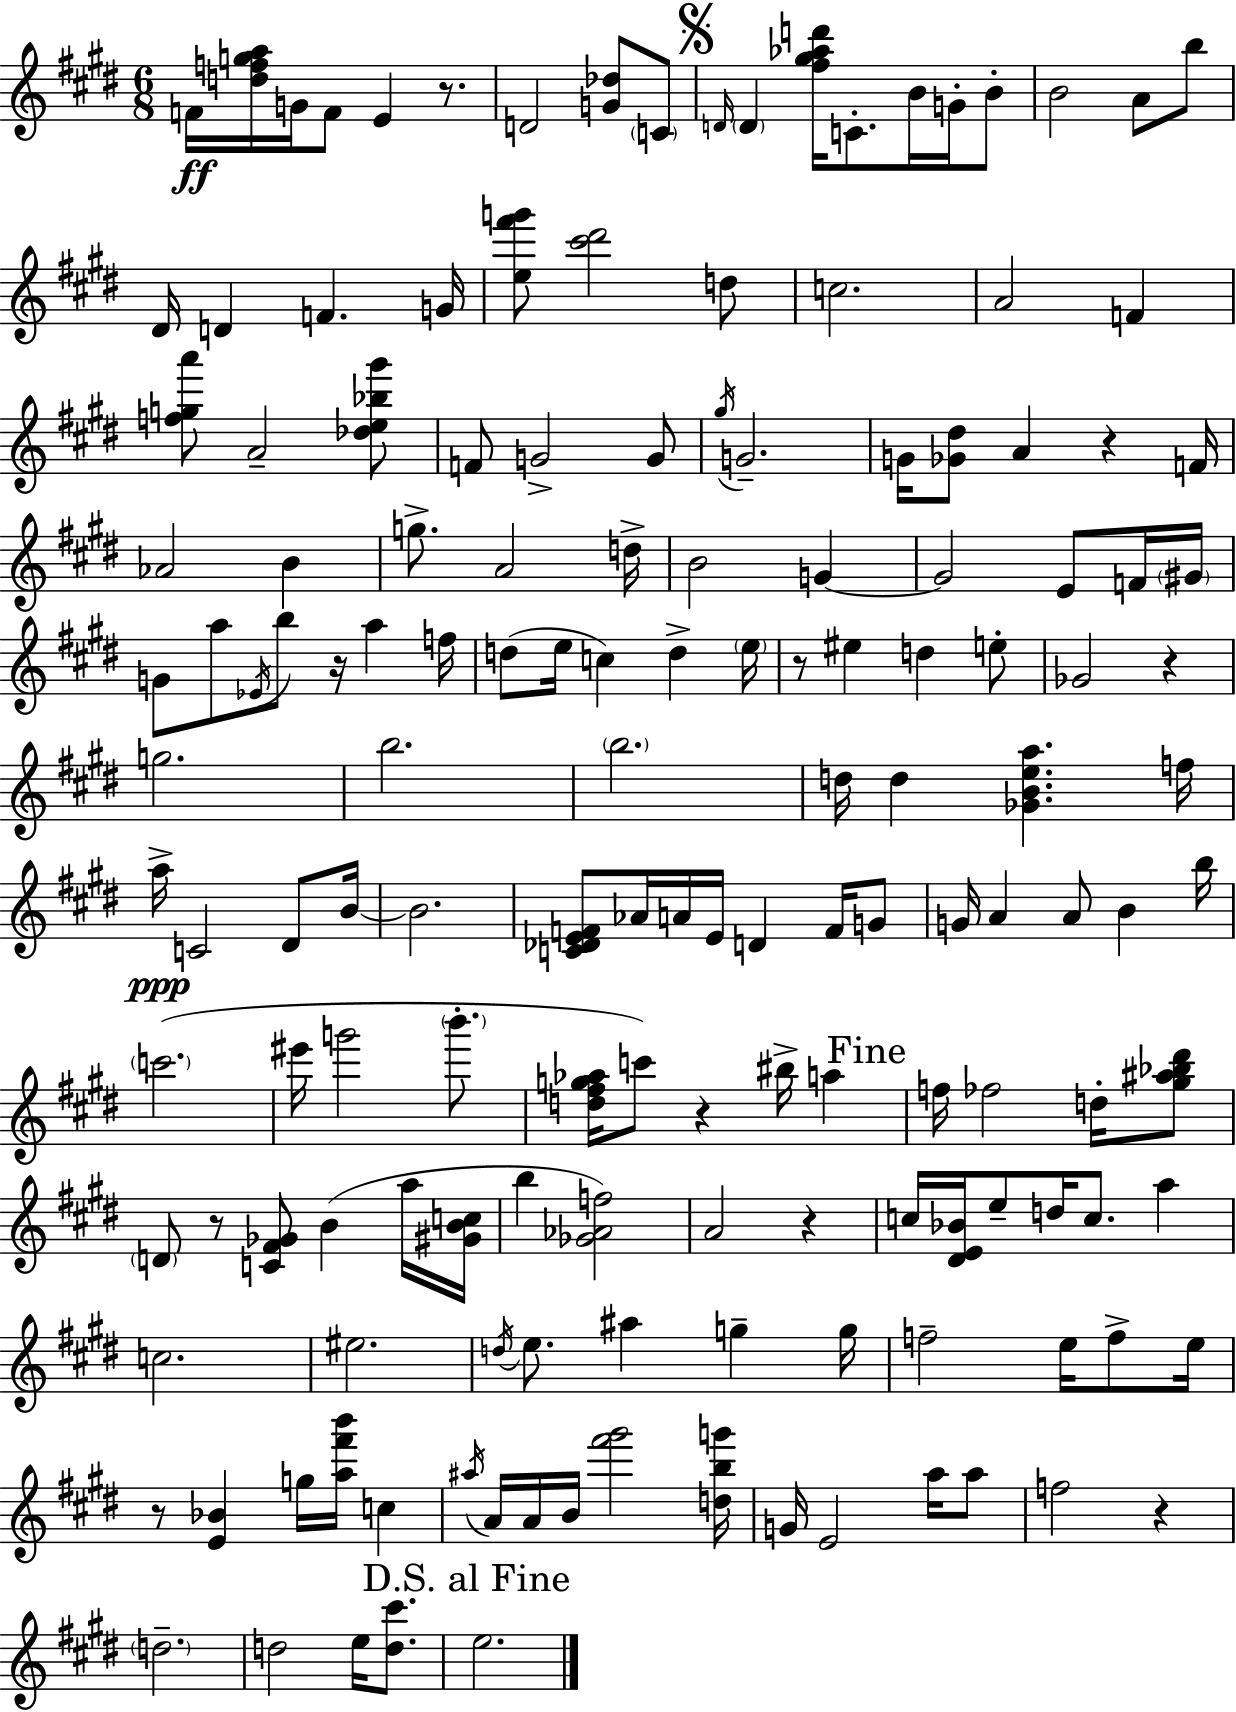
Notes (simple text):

F4/s [D5,F5,G5,A5]/s G4/s F4/e E4/q R/e. D4/h [G4,Db5]/e C4/e {D4/s} D4/q [F#5,G#5,Ab5,D6]/s C4/e. B4/s G4/s B4/e B4/h A4/e B5/e D#4/s D4/q F4/q. G4/s [E5,F#6,G6]/e [C#6,D#6]/h D5/e C5/h. A4/h F4/q [F5,G5,A6]/e A4/h [Db5,E5,Bb5,G#6]/e F4/e G4/h G4/e {G#5/s} G4/h. G4/s [Gb4,D#5]/e A4/q R/q F4/s Ab4/h B4/q G5/e. A4/h D5/s B4/h G4/q G4/h E4/e F4/s G#4/s G4/e A5/e {Eb4/s} B5/e R/s A5/q F5/s D5/e E5/s C5/q D5/q E5/s R/e E#5/q D5/q E5/e Gb4/h R/q G5/h. B5/h. B5/h. D5/s D5/q [Gb4,B4,E5,A5]/q. F5/s A5/s C4/h D#4/e B4/s B4/h. [C4,Db4,E4,F4]/e Ab4/s A4/s E4/s D4/q F4/s G4/e G4/s A4/q A4/e B4/q B5/s C6/h. E#6/s G6/h B6/e. [D5,F#5,G5,Ab5]/s C6/e R/q B#5/s A5/q F5/s Fb5/h D5/s [G#5,A#5,Bb5,D#6]/e D4/e R/e [C4,F#4,Gb4]/e B4/q A5/s [G#4,B4,C5]/s B5/q [Gb4,Ab4,F5]/h A4/h R/q C5/s [D#4,E4,Bb4]/s E5/e D5/s C5/e. A5/q C5/h. E#5/h. {D5/s} E5/e. A#5/q G5/q G5/s F5/h E5/s F5/e E5/s R/e [E4,Bb4]/q G5/s [A5,F#6,B6]/s C5/q {A#5/s} A4/s A4/s B4/s [F#6,G#6]/h [D5,B5,G6]/s G4/s E4/h A5/s A5/e F5/h R/q D5/h. D5/h E5/s [D5,C#6]/e. E5/h.